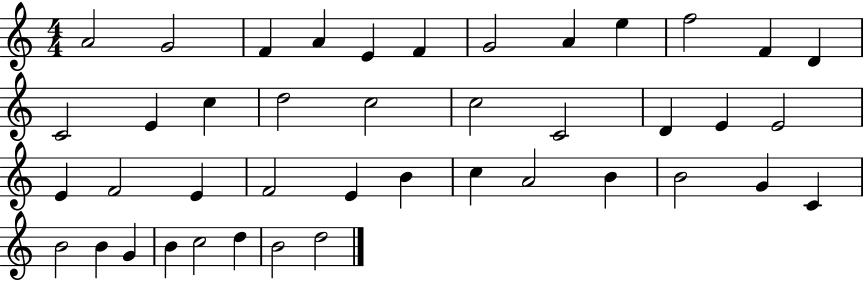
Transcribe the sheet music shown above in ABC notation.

X:1
T:
M:4/4
L:1/8
K:C
A4 G4 | F2 A2 E2 F2 | G4 A2 e2 | f4 F2 D2 |
C4 E2 c2 | d4 c4 | c4 C4 | D2 E2 E4 |
E2 F4 E2 | F4 E2 B2 | c2 A4 B2 | B4 G2 C2 |
B4 B2 G2 | B2 c4 d2 | B4 d4 |]